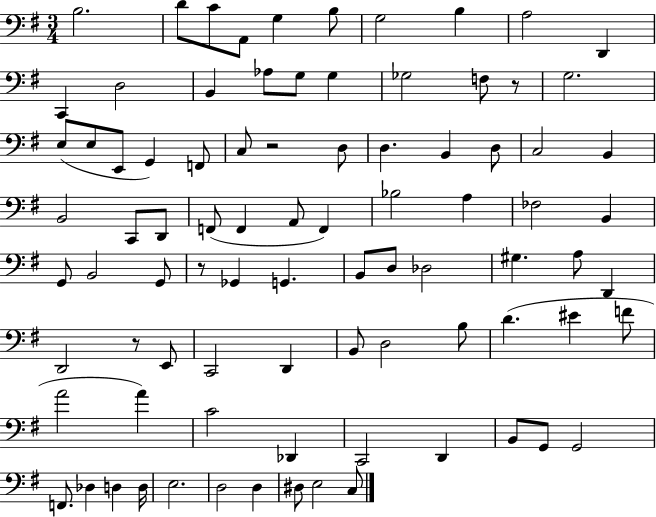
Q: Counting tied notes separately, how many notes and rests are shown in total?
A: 86